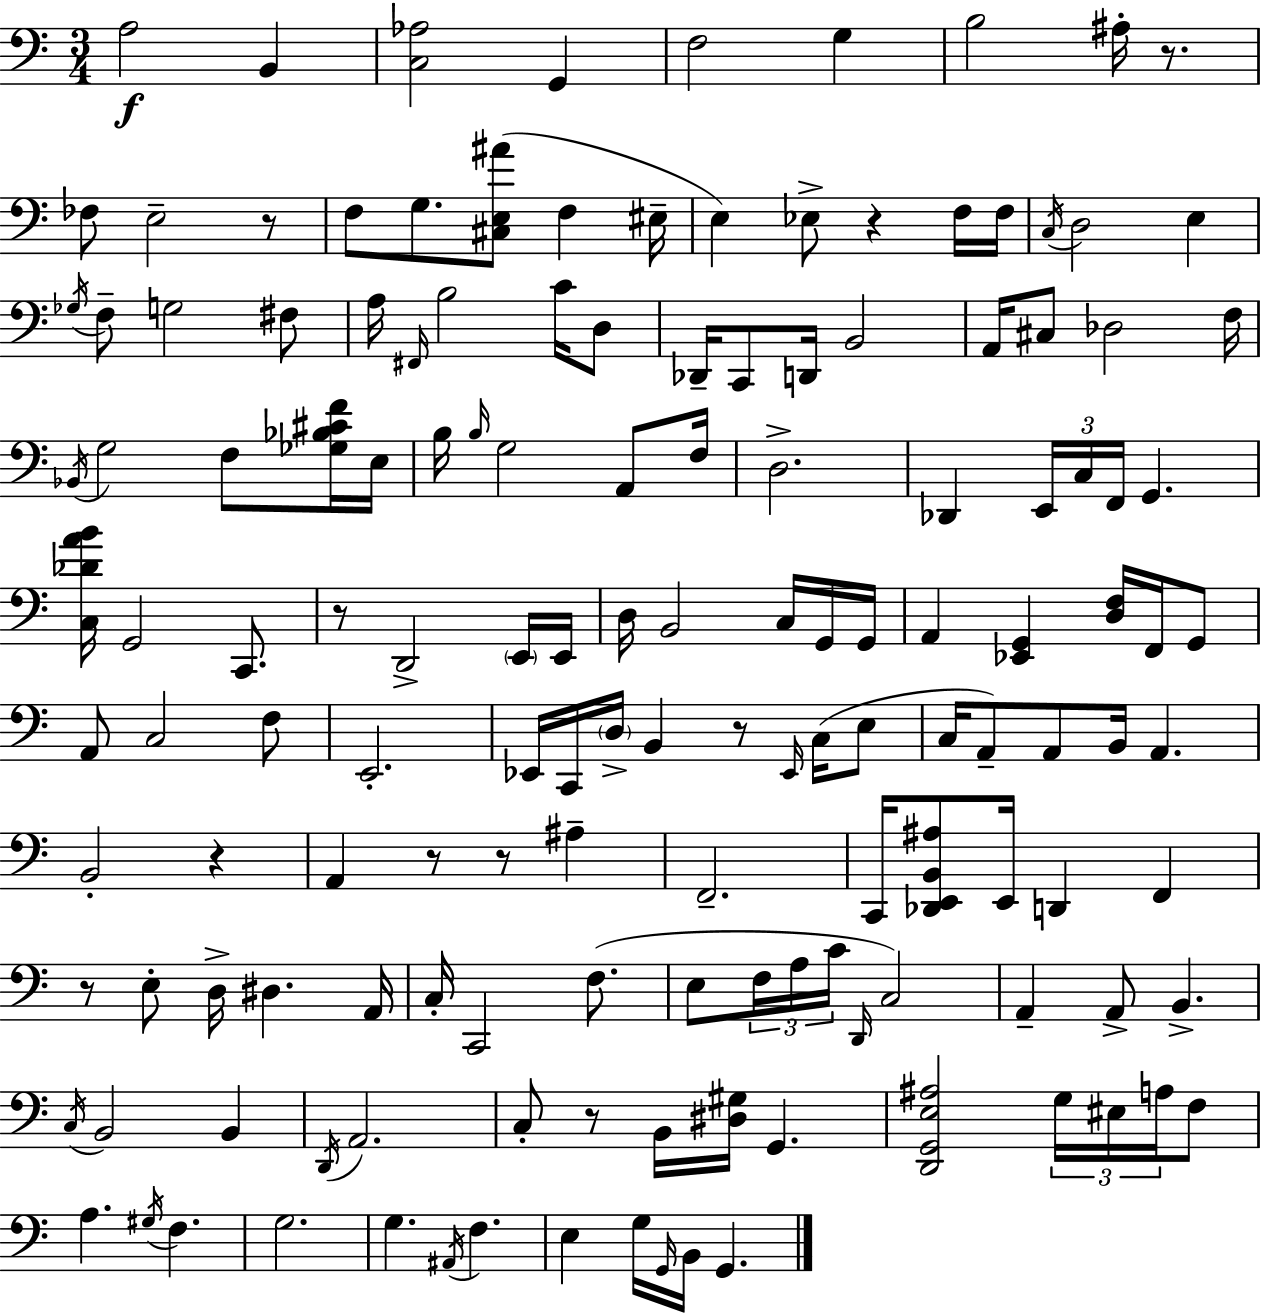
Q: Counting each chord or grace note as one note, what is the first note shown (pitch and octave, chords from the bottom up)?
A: A3